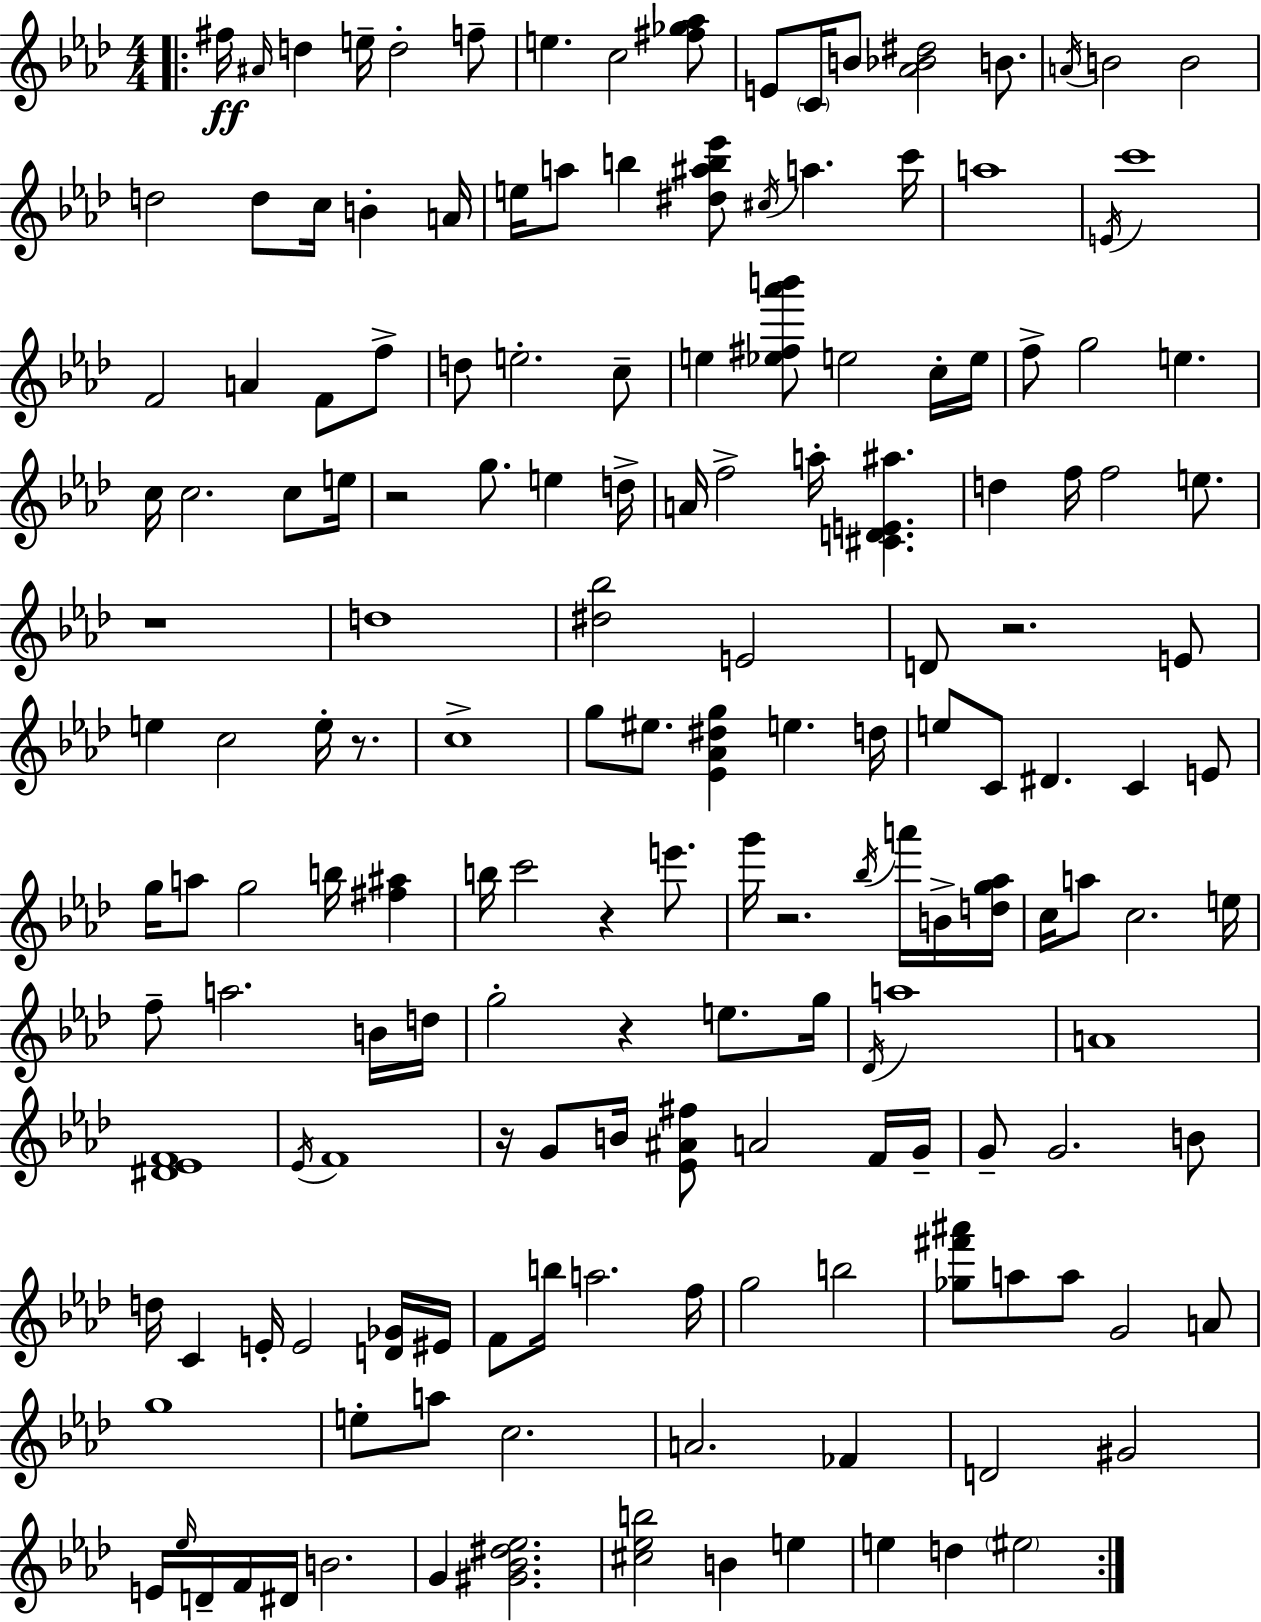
{
  \clef treble
  \numericTimeSignature
  \time 4/4
  \key f \minor
  \repeat volta 2 { \bar ".|:" fis''16\ff \grace { ais'16 } d''4 e''16-- d''2-. f''8-- | e''4. c''2 <fis'' ges'' aes''>8 | e'8 \parenthesize c'16 b'8 <aes' bes' dis''>2 b'8. | \acciaccatura { a'16 } b'2 b'2 | \break d''2 d''8 c''16 b'4-. a'16 | e''16 a''8 b''4 <dis'' ais'' b'' ees'''>8 \acciaccatura { cis''16 } a''4. c'''16 | a''1 | \acciaccatura { e'16 } c'''1 | \break f'2 a'4 f'8 f''8-> | d''8 e''2.-. c''8-- | e''4 <ees'' fis'' aes''' b'''>8 e''2 c''16-. e''16 | f''8-> g''2 e''4. | \break c''16 c''2. c''8 e''16 | r2 g''8. e''4 d''16-> | a'16 f''2-> a''16-. <cis' d' e' ais''>4. | d''4 f''16 f''2 e''8. | \break r1 | d''1 | <dis'' bes''>2 e'2 | d'8 r2. e'8 | \break e''4 c''2 e''16-. r8. | c''1-> | g''8 eis''8. <ees' aes' dis'' g''>4 e''4. d''16 | e''8 c'8 dis'4. c'4 e'8 | \break g''16 a''8 g''2 b''16 <fis'' ais''>4 | b''16 c'''2 r4 e'''8. | g'''16 r2. \acciaccatura { bes''16 } a'''16 b'16-> <d'' g'' aes''>16 | c''16 a''8 c''2. e''16 | \break f''8-- a''2. b'16 d''16 | g''2-. r4 e''8. g''16 | \acciaccatura { des'16 } a''1 | a'1 | \break <dis' ees' f'>1 | \acciaccatura { ees'16 } f'1 | r16 g'8 b'16 <ees' ais' fis''>8 a'2 f'16 g'16-- | g'8-- g'2. b'8 | \break d''16 c'4 e'16-. e'2 <d' ges'>16 eis'16 | f'8 b''16 a''2. f''16 | g''2 b''2 | <ges'' fis''' ais'''>8 a''8 a''8 g'2 a'8 | \break g''1 | e''8-. a''8 c''2. | a'2. fes'4 | d'2 gis'2 | \break e'16 \grace { ees''16 } d'16-- f'16 dis'16 b'2. | g'4 <gis' bes' dis'' ees''>2. | <cis'' ees'' b''>2 b'4 e''4 | e''4 d''4 \parenthesize eis''2 | \break }
}